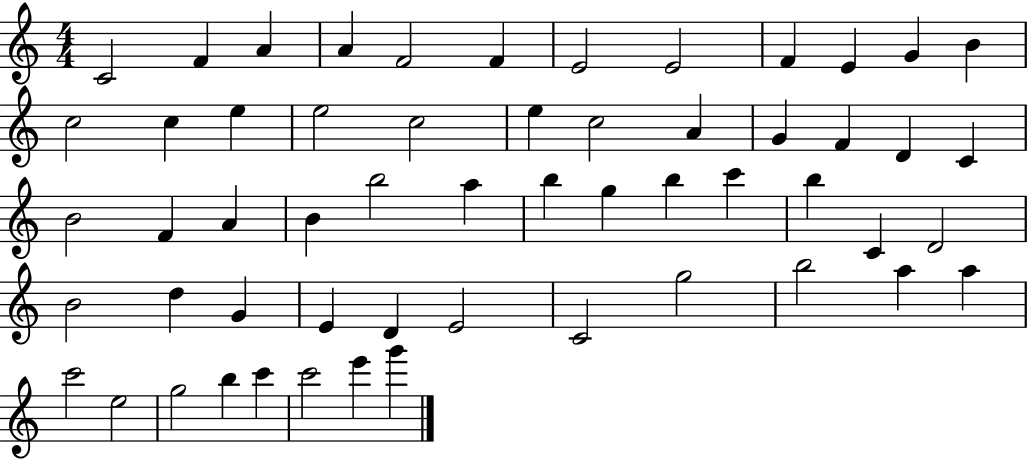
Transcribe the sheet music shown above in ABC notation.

X:1
T:
M:4/4
L:1/8
K:C
C4 F2 A2 | A2 F4 F2 | E4 E4 | F2 E2 G2 B2 |
c4 c2 e2 | e4 c4 | e2 c4 A2 | G2 F2 D2 C2 |
B4 F2 A2 | B2 b4 a2 | b2 g2 b2 c'2 | b2 C2 D4 |
B4 d2 G2 | E2 D2 E4 | C4 g4 | b4 a2 a2 |
c'4 e4 | g4 b2 c'2 | c'4 e'2 g'2 |]